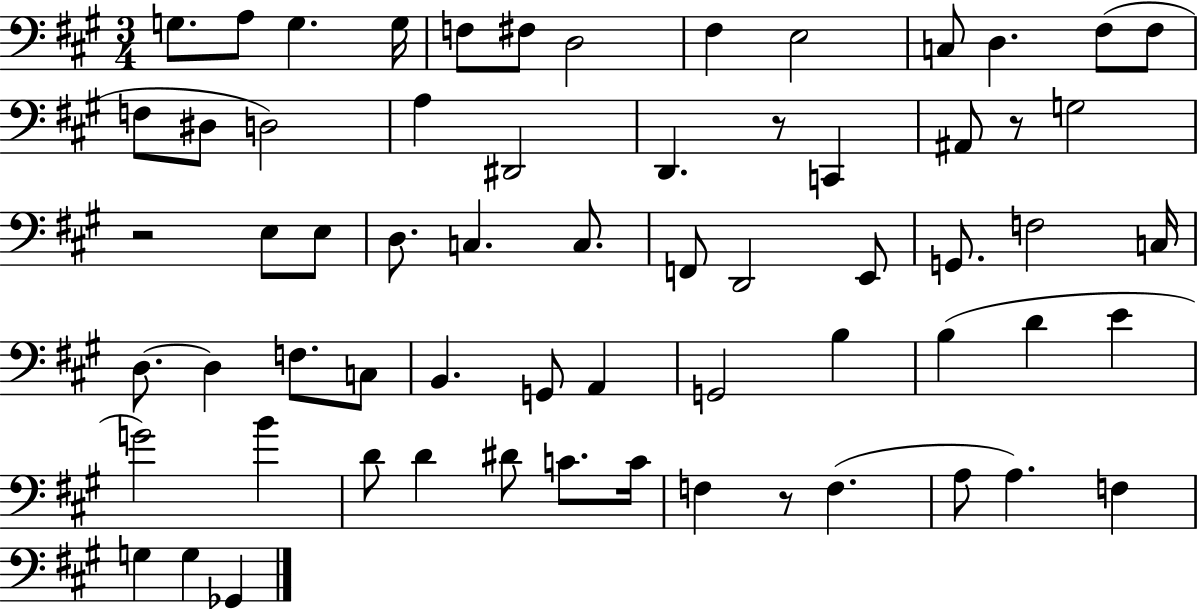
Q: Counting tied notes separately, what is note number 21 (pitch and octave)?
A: A#2